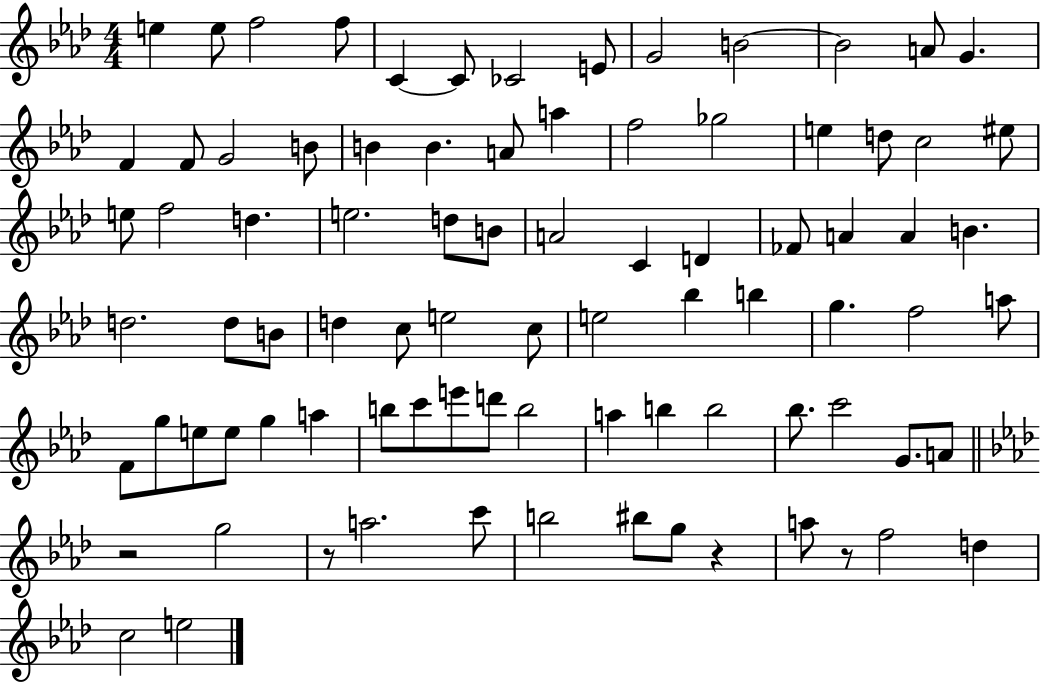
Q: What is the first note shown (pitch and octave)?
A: E5